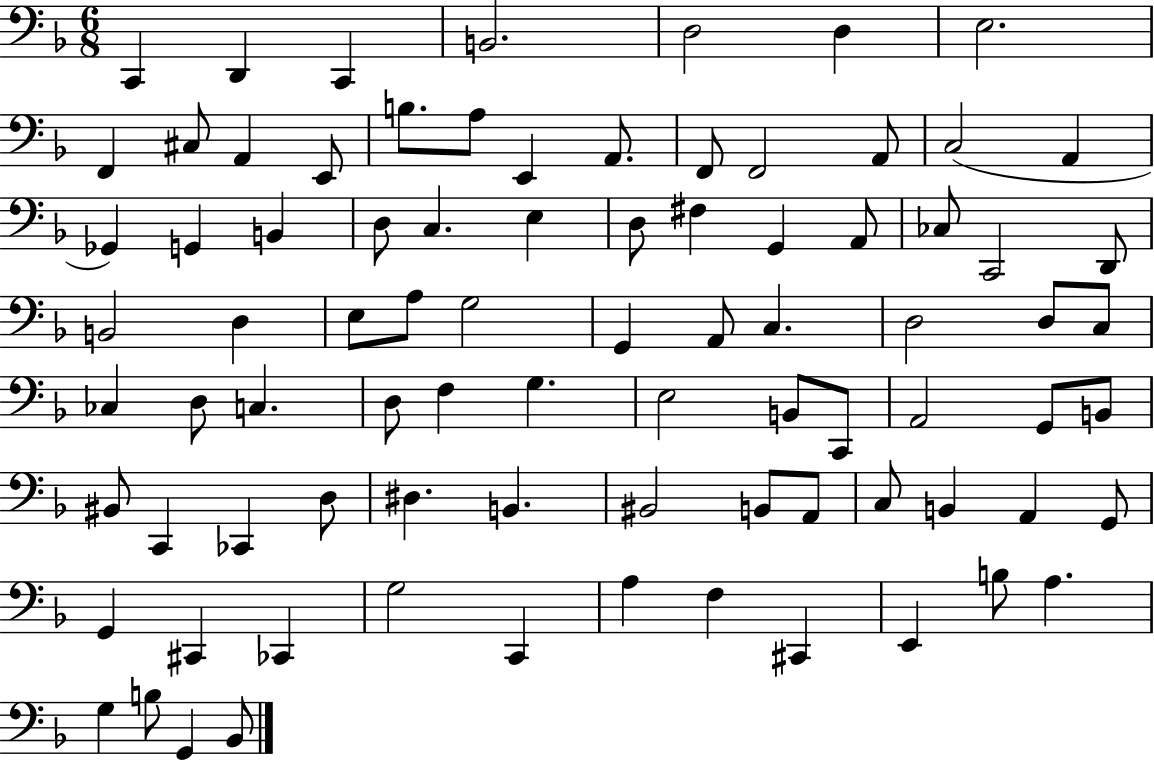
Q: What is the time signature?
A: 6/8